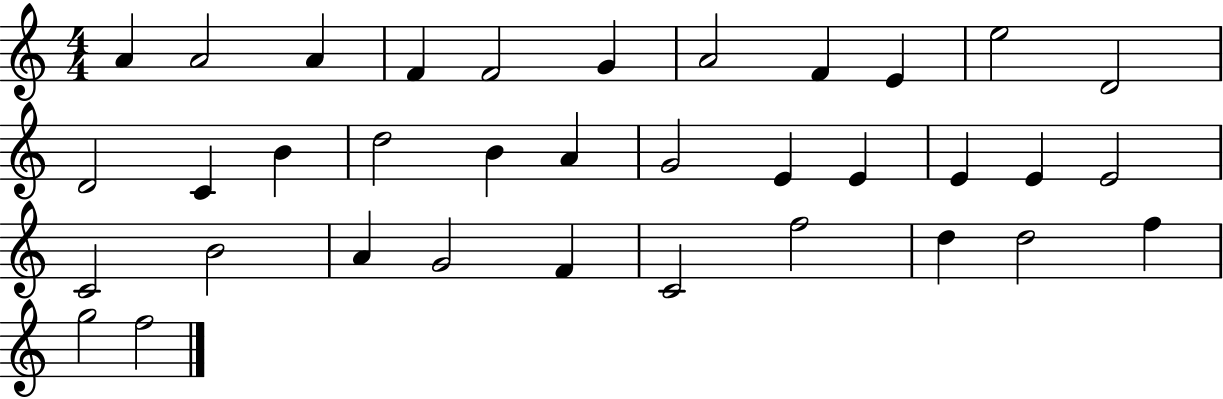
{
  \clef treble
  \numericTimeSignature
  \time 4/4
  \key c \major
  a'4 a'2 a'4 | f'4 f'2 g'4 | a'2 f'4 e'4 | e''2 d'2 | \break d'2 c'4 b'4 | d''2 b'4 a'4 | g'2 e'4 e'4 | e'4 e'4 e'2 | \break c'2 b'2 | a'4 g'2 f'4 | c'2 f''2 | d''4 d''2 f''4 | \break g''2 f''2 | \bar "|."
}